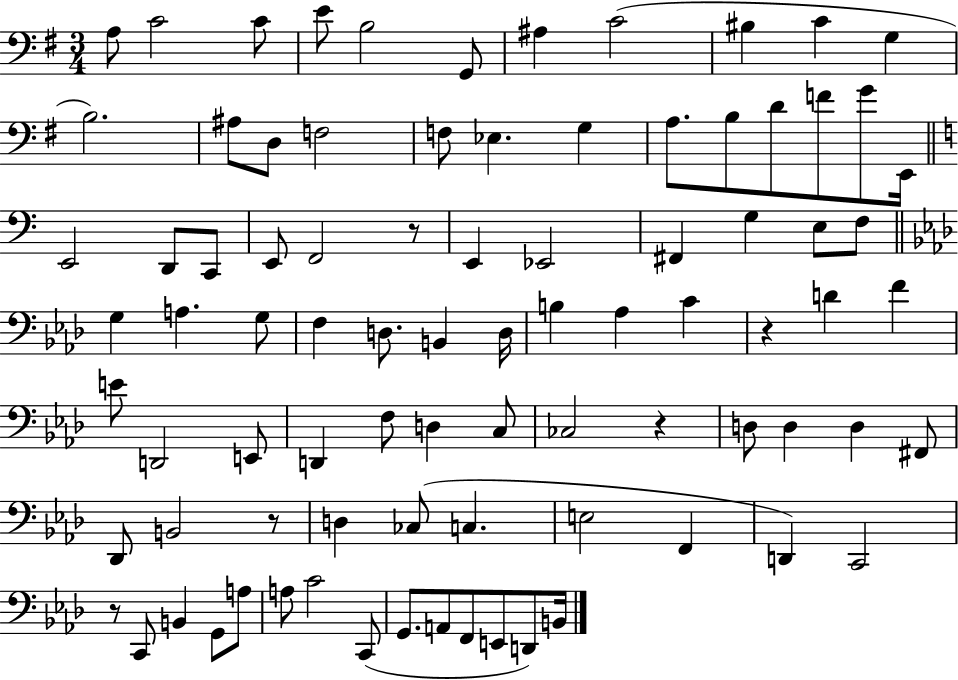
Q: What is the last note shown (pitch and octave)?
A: B2